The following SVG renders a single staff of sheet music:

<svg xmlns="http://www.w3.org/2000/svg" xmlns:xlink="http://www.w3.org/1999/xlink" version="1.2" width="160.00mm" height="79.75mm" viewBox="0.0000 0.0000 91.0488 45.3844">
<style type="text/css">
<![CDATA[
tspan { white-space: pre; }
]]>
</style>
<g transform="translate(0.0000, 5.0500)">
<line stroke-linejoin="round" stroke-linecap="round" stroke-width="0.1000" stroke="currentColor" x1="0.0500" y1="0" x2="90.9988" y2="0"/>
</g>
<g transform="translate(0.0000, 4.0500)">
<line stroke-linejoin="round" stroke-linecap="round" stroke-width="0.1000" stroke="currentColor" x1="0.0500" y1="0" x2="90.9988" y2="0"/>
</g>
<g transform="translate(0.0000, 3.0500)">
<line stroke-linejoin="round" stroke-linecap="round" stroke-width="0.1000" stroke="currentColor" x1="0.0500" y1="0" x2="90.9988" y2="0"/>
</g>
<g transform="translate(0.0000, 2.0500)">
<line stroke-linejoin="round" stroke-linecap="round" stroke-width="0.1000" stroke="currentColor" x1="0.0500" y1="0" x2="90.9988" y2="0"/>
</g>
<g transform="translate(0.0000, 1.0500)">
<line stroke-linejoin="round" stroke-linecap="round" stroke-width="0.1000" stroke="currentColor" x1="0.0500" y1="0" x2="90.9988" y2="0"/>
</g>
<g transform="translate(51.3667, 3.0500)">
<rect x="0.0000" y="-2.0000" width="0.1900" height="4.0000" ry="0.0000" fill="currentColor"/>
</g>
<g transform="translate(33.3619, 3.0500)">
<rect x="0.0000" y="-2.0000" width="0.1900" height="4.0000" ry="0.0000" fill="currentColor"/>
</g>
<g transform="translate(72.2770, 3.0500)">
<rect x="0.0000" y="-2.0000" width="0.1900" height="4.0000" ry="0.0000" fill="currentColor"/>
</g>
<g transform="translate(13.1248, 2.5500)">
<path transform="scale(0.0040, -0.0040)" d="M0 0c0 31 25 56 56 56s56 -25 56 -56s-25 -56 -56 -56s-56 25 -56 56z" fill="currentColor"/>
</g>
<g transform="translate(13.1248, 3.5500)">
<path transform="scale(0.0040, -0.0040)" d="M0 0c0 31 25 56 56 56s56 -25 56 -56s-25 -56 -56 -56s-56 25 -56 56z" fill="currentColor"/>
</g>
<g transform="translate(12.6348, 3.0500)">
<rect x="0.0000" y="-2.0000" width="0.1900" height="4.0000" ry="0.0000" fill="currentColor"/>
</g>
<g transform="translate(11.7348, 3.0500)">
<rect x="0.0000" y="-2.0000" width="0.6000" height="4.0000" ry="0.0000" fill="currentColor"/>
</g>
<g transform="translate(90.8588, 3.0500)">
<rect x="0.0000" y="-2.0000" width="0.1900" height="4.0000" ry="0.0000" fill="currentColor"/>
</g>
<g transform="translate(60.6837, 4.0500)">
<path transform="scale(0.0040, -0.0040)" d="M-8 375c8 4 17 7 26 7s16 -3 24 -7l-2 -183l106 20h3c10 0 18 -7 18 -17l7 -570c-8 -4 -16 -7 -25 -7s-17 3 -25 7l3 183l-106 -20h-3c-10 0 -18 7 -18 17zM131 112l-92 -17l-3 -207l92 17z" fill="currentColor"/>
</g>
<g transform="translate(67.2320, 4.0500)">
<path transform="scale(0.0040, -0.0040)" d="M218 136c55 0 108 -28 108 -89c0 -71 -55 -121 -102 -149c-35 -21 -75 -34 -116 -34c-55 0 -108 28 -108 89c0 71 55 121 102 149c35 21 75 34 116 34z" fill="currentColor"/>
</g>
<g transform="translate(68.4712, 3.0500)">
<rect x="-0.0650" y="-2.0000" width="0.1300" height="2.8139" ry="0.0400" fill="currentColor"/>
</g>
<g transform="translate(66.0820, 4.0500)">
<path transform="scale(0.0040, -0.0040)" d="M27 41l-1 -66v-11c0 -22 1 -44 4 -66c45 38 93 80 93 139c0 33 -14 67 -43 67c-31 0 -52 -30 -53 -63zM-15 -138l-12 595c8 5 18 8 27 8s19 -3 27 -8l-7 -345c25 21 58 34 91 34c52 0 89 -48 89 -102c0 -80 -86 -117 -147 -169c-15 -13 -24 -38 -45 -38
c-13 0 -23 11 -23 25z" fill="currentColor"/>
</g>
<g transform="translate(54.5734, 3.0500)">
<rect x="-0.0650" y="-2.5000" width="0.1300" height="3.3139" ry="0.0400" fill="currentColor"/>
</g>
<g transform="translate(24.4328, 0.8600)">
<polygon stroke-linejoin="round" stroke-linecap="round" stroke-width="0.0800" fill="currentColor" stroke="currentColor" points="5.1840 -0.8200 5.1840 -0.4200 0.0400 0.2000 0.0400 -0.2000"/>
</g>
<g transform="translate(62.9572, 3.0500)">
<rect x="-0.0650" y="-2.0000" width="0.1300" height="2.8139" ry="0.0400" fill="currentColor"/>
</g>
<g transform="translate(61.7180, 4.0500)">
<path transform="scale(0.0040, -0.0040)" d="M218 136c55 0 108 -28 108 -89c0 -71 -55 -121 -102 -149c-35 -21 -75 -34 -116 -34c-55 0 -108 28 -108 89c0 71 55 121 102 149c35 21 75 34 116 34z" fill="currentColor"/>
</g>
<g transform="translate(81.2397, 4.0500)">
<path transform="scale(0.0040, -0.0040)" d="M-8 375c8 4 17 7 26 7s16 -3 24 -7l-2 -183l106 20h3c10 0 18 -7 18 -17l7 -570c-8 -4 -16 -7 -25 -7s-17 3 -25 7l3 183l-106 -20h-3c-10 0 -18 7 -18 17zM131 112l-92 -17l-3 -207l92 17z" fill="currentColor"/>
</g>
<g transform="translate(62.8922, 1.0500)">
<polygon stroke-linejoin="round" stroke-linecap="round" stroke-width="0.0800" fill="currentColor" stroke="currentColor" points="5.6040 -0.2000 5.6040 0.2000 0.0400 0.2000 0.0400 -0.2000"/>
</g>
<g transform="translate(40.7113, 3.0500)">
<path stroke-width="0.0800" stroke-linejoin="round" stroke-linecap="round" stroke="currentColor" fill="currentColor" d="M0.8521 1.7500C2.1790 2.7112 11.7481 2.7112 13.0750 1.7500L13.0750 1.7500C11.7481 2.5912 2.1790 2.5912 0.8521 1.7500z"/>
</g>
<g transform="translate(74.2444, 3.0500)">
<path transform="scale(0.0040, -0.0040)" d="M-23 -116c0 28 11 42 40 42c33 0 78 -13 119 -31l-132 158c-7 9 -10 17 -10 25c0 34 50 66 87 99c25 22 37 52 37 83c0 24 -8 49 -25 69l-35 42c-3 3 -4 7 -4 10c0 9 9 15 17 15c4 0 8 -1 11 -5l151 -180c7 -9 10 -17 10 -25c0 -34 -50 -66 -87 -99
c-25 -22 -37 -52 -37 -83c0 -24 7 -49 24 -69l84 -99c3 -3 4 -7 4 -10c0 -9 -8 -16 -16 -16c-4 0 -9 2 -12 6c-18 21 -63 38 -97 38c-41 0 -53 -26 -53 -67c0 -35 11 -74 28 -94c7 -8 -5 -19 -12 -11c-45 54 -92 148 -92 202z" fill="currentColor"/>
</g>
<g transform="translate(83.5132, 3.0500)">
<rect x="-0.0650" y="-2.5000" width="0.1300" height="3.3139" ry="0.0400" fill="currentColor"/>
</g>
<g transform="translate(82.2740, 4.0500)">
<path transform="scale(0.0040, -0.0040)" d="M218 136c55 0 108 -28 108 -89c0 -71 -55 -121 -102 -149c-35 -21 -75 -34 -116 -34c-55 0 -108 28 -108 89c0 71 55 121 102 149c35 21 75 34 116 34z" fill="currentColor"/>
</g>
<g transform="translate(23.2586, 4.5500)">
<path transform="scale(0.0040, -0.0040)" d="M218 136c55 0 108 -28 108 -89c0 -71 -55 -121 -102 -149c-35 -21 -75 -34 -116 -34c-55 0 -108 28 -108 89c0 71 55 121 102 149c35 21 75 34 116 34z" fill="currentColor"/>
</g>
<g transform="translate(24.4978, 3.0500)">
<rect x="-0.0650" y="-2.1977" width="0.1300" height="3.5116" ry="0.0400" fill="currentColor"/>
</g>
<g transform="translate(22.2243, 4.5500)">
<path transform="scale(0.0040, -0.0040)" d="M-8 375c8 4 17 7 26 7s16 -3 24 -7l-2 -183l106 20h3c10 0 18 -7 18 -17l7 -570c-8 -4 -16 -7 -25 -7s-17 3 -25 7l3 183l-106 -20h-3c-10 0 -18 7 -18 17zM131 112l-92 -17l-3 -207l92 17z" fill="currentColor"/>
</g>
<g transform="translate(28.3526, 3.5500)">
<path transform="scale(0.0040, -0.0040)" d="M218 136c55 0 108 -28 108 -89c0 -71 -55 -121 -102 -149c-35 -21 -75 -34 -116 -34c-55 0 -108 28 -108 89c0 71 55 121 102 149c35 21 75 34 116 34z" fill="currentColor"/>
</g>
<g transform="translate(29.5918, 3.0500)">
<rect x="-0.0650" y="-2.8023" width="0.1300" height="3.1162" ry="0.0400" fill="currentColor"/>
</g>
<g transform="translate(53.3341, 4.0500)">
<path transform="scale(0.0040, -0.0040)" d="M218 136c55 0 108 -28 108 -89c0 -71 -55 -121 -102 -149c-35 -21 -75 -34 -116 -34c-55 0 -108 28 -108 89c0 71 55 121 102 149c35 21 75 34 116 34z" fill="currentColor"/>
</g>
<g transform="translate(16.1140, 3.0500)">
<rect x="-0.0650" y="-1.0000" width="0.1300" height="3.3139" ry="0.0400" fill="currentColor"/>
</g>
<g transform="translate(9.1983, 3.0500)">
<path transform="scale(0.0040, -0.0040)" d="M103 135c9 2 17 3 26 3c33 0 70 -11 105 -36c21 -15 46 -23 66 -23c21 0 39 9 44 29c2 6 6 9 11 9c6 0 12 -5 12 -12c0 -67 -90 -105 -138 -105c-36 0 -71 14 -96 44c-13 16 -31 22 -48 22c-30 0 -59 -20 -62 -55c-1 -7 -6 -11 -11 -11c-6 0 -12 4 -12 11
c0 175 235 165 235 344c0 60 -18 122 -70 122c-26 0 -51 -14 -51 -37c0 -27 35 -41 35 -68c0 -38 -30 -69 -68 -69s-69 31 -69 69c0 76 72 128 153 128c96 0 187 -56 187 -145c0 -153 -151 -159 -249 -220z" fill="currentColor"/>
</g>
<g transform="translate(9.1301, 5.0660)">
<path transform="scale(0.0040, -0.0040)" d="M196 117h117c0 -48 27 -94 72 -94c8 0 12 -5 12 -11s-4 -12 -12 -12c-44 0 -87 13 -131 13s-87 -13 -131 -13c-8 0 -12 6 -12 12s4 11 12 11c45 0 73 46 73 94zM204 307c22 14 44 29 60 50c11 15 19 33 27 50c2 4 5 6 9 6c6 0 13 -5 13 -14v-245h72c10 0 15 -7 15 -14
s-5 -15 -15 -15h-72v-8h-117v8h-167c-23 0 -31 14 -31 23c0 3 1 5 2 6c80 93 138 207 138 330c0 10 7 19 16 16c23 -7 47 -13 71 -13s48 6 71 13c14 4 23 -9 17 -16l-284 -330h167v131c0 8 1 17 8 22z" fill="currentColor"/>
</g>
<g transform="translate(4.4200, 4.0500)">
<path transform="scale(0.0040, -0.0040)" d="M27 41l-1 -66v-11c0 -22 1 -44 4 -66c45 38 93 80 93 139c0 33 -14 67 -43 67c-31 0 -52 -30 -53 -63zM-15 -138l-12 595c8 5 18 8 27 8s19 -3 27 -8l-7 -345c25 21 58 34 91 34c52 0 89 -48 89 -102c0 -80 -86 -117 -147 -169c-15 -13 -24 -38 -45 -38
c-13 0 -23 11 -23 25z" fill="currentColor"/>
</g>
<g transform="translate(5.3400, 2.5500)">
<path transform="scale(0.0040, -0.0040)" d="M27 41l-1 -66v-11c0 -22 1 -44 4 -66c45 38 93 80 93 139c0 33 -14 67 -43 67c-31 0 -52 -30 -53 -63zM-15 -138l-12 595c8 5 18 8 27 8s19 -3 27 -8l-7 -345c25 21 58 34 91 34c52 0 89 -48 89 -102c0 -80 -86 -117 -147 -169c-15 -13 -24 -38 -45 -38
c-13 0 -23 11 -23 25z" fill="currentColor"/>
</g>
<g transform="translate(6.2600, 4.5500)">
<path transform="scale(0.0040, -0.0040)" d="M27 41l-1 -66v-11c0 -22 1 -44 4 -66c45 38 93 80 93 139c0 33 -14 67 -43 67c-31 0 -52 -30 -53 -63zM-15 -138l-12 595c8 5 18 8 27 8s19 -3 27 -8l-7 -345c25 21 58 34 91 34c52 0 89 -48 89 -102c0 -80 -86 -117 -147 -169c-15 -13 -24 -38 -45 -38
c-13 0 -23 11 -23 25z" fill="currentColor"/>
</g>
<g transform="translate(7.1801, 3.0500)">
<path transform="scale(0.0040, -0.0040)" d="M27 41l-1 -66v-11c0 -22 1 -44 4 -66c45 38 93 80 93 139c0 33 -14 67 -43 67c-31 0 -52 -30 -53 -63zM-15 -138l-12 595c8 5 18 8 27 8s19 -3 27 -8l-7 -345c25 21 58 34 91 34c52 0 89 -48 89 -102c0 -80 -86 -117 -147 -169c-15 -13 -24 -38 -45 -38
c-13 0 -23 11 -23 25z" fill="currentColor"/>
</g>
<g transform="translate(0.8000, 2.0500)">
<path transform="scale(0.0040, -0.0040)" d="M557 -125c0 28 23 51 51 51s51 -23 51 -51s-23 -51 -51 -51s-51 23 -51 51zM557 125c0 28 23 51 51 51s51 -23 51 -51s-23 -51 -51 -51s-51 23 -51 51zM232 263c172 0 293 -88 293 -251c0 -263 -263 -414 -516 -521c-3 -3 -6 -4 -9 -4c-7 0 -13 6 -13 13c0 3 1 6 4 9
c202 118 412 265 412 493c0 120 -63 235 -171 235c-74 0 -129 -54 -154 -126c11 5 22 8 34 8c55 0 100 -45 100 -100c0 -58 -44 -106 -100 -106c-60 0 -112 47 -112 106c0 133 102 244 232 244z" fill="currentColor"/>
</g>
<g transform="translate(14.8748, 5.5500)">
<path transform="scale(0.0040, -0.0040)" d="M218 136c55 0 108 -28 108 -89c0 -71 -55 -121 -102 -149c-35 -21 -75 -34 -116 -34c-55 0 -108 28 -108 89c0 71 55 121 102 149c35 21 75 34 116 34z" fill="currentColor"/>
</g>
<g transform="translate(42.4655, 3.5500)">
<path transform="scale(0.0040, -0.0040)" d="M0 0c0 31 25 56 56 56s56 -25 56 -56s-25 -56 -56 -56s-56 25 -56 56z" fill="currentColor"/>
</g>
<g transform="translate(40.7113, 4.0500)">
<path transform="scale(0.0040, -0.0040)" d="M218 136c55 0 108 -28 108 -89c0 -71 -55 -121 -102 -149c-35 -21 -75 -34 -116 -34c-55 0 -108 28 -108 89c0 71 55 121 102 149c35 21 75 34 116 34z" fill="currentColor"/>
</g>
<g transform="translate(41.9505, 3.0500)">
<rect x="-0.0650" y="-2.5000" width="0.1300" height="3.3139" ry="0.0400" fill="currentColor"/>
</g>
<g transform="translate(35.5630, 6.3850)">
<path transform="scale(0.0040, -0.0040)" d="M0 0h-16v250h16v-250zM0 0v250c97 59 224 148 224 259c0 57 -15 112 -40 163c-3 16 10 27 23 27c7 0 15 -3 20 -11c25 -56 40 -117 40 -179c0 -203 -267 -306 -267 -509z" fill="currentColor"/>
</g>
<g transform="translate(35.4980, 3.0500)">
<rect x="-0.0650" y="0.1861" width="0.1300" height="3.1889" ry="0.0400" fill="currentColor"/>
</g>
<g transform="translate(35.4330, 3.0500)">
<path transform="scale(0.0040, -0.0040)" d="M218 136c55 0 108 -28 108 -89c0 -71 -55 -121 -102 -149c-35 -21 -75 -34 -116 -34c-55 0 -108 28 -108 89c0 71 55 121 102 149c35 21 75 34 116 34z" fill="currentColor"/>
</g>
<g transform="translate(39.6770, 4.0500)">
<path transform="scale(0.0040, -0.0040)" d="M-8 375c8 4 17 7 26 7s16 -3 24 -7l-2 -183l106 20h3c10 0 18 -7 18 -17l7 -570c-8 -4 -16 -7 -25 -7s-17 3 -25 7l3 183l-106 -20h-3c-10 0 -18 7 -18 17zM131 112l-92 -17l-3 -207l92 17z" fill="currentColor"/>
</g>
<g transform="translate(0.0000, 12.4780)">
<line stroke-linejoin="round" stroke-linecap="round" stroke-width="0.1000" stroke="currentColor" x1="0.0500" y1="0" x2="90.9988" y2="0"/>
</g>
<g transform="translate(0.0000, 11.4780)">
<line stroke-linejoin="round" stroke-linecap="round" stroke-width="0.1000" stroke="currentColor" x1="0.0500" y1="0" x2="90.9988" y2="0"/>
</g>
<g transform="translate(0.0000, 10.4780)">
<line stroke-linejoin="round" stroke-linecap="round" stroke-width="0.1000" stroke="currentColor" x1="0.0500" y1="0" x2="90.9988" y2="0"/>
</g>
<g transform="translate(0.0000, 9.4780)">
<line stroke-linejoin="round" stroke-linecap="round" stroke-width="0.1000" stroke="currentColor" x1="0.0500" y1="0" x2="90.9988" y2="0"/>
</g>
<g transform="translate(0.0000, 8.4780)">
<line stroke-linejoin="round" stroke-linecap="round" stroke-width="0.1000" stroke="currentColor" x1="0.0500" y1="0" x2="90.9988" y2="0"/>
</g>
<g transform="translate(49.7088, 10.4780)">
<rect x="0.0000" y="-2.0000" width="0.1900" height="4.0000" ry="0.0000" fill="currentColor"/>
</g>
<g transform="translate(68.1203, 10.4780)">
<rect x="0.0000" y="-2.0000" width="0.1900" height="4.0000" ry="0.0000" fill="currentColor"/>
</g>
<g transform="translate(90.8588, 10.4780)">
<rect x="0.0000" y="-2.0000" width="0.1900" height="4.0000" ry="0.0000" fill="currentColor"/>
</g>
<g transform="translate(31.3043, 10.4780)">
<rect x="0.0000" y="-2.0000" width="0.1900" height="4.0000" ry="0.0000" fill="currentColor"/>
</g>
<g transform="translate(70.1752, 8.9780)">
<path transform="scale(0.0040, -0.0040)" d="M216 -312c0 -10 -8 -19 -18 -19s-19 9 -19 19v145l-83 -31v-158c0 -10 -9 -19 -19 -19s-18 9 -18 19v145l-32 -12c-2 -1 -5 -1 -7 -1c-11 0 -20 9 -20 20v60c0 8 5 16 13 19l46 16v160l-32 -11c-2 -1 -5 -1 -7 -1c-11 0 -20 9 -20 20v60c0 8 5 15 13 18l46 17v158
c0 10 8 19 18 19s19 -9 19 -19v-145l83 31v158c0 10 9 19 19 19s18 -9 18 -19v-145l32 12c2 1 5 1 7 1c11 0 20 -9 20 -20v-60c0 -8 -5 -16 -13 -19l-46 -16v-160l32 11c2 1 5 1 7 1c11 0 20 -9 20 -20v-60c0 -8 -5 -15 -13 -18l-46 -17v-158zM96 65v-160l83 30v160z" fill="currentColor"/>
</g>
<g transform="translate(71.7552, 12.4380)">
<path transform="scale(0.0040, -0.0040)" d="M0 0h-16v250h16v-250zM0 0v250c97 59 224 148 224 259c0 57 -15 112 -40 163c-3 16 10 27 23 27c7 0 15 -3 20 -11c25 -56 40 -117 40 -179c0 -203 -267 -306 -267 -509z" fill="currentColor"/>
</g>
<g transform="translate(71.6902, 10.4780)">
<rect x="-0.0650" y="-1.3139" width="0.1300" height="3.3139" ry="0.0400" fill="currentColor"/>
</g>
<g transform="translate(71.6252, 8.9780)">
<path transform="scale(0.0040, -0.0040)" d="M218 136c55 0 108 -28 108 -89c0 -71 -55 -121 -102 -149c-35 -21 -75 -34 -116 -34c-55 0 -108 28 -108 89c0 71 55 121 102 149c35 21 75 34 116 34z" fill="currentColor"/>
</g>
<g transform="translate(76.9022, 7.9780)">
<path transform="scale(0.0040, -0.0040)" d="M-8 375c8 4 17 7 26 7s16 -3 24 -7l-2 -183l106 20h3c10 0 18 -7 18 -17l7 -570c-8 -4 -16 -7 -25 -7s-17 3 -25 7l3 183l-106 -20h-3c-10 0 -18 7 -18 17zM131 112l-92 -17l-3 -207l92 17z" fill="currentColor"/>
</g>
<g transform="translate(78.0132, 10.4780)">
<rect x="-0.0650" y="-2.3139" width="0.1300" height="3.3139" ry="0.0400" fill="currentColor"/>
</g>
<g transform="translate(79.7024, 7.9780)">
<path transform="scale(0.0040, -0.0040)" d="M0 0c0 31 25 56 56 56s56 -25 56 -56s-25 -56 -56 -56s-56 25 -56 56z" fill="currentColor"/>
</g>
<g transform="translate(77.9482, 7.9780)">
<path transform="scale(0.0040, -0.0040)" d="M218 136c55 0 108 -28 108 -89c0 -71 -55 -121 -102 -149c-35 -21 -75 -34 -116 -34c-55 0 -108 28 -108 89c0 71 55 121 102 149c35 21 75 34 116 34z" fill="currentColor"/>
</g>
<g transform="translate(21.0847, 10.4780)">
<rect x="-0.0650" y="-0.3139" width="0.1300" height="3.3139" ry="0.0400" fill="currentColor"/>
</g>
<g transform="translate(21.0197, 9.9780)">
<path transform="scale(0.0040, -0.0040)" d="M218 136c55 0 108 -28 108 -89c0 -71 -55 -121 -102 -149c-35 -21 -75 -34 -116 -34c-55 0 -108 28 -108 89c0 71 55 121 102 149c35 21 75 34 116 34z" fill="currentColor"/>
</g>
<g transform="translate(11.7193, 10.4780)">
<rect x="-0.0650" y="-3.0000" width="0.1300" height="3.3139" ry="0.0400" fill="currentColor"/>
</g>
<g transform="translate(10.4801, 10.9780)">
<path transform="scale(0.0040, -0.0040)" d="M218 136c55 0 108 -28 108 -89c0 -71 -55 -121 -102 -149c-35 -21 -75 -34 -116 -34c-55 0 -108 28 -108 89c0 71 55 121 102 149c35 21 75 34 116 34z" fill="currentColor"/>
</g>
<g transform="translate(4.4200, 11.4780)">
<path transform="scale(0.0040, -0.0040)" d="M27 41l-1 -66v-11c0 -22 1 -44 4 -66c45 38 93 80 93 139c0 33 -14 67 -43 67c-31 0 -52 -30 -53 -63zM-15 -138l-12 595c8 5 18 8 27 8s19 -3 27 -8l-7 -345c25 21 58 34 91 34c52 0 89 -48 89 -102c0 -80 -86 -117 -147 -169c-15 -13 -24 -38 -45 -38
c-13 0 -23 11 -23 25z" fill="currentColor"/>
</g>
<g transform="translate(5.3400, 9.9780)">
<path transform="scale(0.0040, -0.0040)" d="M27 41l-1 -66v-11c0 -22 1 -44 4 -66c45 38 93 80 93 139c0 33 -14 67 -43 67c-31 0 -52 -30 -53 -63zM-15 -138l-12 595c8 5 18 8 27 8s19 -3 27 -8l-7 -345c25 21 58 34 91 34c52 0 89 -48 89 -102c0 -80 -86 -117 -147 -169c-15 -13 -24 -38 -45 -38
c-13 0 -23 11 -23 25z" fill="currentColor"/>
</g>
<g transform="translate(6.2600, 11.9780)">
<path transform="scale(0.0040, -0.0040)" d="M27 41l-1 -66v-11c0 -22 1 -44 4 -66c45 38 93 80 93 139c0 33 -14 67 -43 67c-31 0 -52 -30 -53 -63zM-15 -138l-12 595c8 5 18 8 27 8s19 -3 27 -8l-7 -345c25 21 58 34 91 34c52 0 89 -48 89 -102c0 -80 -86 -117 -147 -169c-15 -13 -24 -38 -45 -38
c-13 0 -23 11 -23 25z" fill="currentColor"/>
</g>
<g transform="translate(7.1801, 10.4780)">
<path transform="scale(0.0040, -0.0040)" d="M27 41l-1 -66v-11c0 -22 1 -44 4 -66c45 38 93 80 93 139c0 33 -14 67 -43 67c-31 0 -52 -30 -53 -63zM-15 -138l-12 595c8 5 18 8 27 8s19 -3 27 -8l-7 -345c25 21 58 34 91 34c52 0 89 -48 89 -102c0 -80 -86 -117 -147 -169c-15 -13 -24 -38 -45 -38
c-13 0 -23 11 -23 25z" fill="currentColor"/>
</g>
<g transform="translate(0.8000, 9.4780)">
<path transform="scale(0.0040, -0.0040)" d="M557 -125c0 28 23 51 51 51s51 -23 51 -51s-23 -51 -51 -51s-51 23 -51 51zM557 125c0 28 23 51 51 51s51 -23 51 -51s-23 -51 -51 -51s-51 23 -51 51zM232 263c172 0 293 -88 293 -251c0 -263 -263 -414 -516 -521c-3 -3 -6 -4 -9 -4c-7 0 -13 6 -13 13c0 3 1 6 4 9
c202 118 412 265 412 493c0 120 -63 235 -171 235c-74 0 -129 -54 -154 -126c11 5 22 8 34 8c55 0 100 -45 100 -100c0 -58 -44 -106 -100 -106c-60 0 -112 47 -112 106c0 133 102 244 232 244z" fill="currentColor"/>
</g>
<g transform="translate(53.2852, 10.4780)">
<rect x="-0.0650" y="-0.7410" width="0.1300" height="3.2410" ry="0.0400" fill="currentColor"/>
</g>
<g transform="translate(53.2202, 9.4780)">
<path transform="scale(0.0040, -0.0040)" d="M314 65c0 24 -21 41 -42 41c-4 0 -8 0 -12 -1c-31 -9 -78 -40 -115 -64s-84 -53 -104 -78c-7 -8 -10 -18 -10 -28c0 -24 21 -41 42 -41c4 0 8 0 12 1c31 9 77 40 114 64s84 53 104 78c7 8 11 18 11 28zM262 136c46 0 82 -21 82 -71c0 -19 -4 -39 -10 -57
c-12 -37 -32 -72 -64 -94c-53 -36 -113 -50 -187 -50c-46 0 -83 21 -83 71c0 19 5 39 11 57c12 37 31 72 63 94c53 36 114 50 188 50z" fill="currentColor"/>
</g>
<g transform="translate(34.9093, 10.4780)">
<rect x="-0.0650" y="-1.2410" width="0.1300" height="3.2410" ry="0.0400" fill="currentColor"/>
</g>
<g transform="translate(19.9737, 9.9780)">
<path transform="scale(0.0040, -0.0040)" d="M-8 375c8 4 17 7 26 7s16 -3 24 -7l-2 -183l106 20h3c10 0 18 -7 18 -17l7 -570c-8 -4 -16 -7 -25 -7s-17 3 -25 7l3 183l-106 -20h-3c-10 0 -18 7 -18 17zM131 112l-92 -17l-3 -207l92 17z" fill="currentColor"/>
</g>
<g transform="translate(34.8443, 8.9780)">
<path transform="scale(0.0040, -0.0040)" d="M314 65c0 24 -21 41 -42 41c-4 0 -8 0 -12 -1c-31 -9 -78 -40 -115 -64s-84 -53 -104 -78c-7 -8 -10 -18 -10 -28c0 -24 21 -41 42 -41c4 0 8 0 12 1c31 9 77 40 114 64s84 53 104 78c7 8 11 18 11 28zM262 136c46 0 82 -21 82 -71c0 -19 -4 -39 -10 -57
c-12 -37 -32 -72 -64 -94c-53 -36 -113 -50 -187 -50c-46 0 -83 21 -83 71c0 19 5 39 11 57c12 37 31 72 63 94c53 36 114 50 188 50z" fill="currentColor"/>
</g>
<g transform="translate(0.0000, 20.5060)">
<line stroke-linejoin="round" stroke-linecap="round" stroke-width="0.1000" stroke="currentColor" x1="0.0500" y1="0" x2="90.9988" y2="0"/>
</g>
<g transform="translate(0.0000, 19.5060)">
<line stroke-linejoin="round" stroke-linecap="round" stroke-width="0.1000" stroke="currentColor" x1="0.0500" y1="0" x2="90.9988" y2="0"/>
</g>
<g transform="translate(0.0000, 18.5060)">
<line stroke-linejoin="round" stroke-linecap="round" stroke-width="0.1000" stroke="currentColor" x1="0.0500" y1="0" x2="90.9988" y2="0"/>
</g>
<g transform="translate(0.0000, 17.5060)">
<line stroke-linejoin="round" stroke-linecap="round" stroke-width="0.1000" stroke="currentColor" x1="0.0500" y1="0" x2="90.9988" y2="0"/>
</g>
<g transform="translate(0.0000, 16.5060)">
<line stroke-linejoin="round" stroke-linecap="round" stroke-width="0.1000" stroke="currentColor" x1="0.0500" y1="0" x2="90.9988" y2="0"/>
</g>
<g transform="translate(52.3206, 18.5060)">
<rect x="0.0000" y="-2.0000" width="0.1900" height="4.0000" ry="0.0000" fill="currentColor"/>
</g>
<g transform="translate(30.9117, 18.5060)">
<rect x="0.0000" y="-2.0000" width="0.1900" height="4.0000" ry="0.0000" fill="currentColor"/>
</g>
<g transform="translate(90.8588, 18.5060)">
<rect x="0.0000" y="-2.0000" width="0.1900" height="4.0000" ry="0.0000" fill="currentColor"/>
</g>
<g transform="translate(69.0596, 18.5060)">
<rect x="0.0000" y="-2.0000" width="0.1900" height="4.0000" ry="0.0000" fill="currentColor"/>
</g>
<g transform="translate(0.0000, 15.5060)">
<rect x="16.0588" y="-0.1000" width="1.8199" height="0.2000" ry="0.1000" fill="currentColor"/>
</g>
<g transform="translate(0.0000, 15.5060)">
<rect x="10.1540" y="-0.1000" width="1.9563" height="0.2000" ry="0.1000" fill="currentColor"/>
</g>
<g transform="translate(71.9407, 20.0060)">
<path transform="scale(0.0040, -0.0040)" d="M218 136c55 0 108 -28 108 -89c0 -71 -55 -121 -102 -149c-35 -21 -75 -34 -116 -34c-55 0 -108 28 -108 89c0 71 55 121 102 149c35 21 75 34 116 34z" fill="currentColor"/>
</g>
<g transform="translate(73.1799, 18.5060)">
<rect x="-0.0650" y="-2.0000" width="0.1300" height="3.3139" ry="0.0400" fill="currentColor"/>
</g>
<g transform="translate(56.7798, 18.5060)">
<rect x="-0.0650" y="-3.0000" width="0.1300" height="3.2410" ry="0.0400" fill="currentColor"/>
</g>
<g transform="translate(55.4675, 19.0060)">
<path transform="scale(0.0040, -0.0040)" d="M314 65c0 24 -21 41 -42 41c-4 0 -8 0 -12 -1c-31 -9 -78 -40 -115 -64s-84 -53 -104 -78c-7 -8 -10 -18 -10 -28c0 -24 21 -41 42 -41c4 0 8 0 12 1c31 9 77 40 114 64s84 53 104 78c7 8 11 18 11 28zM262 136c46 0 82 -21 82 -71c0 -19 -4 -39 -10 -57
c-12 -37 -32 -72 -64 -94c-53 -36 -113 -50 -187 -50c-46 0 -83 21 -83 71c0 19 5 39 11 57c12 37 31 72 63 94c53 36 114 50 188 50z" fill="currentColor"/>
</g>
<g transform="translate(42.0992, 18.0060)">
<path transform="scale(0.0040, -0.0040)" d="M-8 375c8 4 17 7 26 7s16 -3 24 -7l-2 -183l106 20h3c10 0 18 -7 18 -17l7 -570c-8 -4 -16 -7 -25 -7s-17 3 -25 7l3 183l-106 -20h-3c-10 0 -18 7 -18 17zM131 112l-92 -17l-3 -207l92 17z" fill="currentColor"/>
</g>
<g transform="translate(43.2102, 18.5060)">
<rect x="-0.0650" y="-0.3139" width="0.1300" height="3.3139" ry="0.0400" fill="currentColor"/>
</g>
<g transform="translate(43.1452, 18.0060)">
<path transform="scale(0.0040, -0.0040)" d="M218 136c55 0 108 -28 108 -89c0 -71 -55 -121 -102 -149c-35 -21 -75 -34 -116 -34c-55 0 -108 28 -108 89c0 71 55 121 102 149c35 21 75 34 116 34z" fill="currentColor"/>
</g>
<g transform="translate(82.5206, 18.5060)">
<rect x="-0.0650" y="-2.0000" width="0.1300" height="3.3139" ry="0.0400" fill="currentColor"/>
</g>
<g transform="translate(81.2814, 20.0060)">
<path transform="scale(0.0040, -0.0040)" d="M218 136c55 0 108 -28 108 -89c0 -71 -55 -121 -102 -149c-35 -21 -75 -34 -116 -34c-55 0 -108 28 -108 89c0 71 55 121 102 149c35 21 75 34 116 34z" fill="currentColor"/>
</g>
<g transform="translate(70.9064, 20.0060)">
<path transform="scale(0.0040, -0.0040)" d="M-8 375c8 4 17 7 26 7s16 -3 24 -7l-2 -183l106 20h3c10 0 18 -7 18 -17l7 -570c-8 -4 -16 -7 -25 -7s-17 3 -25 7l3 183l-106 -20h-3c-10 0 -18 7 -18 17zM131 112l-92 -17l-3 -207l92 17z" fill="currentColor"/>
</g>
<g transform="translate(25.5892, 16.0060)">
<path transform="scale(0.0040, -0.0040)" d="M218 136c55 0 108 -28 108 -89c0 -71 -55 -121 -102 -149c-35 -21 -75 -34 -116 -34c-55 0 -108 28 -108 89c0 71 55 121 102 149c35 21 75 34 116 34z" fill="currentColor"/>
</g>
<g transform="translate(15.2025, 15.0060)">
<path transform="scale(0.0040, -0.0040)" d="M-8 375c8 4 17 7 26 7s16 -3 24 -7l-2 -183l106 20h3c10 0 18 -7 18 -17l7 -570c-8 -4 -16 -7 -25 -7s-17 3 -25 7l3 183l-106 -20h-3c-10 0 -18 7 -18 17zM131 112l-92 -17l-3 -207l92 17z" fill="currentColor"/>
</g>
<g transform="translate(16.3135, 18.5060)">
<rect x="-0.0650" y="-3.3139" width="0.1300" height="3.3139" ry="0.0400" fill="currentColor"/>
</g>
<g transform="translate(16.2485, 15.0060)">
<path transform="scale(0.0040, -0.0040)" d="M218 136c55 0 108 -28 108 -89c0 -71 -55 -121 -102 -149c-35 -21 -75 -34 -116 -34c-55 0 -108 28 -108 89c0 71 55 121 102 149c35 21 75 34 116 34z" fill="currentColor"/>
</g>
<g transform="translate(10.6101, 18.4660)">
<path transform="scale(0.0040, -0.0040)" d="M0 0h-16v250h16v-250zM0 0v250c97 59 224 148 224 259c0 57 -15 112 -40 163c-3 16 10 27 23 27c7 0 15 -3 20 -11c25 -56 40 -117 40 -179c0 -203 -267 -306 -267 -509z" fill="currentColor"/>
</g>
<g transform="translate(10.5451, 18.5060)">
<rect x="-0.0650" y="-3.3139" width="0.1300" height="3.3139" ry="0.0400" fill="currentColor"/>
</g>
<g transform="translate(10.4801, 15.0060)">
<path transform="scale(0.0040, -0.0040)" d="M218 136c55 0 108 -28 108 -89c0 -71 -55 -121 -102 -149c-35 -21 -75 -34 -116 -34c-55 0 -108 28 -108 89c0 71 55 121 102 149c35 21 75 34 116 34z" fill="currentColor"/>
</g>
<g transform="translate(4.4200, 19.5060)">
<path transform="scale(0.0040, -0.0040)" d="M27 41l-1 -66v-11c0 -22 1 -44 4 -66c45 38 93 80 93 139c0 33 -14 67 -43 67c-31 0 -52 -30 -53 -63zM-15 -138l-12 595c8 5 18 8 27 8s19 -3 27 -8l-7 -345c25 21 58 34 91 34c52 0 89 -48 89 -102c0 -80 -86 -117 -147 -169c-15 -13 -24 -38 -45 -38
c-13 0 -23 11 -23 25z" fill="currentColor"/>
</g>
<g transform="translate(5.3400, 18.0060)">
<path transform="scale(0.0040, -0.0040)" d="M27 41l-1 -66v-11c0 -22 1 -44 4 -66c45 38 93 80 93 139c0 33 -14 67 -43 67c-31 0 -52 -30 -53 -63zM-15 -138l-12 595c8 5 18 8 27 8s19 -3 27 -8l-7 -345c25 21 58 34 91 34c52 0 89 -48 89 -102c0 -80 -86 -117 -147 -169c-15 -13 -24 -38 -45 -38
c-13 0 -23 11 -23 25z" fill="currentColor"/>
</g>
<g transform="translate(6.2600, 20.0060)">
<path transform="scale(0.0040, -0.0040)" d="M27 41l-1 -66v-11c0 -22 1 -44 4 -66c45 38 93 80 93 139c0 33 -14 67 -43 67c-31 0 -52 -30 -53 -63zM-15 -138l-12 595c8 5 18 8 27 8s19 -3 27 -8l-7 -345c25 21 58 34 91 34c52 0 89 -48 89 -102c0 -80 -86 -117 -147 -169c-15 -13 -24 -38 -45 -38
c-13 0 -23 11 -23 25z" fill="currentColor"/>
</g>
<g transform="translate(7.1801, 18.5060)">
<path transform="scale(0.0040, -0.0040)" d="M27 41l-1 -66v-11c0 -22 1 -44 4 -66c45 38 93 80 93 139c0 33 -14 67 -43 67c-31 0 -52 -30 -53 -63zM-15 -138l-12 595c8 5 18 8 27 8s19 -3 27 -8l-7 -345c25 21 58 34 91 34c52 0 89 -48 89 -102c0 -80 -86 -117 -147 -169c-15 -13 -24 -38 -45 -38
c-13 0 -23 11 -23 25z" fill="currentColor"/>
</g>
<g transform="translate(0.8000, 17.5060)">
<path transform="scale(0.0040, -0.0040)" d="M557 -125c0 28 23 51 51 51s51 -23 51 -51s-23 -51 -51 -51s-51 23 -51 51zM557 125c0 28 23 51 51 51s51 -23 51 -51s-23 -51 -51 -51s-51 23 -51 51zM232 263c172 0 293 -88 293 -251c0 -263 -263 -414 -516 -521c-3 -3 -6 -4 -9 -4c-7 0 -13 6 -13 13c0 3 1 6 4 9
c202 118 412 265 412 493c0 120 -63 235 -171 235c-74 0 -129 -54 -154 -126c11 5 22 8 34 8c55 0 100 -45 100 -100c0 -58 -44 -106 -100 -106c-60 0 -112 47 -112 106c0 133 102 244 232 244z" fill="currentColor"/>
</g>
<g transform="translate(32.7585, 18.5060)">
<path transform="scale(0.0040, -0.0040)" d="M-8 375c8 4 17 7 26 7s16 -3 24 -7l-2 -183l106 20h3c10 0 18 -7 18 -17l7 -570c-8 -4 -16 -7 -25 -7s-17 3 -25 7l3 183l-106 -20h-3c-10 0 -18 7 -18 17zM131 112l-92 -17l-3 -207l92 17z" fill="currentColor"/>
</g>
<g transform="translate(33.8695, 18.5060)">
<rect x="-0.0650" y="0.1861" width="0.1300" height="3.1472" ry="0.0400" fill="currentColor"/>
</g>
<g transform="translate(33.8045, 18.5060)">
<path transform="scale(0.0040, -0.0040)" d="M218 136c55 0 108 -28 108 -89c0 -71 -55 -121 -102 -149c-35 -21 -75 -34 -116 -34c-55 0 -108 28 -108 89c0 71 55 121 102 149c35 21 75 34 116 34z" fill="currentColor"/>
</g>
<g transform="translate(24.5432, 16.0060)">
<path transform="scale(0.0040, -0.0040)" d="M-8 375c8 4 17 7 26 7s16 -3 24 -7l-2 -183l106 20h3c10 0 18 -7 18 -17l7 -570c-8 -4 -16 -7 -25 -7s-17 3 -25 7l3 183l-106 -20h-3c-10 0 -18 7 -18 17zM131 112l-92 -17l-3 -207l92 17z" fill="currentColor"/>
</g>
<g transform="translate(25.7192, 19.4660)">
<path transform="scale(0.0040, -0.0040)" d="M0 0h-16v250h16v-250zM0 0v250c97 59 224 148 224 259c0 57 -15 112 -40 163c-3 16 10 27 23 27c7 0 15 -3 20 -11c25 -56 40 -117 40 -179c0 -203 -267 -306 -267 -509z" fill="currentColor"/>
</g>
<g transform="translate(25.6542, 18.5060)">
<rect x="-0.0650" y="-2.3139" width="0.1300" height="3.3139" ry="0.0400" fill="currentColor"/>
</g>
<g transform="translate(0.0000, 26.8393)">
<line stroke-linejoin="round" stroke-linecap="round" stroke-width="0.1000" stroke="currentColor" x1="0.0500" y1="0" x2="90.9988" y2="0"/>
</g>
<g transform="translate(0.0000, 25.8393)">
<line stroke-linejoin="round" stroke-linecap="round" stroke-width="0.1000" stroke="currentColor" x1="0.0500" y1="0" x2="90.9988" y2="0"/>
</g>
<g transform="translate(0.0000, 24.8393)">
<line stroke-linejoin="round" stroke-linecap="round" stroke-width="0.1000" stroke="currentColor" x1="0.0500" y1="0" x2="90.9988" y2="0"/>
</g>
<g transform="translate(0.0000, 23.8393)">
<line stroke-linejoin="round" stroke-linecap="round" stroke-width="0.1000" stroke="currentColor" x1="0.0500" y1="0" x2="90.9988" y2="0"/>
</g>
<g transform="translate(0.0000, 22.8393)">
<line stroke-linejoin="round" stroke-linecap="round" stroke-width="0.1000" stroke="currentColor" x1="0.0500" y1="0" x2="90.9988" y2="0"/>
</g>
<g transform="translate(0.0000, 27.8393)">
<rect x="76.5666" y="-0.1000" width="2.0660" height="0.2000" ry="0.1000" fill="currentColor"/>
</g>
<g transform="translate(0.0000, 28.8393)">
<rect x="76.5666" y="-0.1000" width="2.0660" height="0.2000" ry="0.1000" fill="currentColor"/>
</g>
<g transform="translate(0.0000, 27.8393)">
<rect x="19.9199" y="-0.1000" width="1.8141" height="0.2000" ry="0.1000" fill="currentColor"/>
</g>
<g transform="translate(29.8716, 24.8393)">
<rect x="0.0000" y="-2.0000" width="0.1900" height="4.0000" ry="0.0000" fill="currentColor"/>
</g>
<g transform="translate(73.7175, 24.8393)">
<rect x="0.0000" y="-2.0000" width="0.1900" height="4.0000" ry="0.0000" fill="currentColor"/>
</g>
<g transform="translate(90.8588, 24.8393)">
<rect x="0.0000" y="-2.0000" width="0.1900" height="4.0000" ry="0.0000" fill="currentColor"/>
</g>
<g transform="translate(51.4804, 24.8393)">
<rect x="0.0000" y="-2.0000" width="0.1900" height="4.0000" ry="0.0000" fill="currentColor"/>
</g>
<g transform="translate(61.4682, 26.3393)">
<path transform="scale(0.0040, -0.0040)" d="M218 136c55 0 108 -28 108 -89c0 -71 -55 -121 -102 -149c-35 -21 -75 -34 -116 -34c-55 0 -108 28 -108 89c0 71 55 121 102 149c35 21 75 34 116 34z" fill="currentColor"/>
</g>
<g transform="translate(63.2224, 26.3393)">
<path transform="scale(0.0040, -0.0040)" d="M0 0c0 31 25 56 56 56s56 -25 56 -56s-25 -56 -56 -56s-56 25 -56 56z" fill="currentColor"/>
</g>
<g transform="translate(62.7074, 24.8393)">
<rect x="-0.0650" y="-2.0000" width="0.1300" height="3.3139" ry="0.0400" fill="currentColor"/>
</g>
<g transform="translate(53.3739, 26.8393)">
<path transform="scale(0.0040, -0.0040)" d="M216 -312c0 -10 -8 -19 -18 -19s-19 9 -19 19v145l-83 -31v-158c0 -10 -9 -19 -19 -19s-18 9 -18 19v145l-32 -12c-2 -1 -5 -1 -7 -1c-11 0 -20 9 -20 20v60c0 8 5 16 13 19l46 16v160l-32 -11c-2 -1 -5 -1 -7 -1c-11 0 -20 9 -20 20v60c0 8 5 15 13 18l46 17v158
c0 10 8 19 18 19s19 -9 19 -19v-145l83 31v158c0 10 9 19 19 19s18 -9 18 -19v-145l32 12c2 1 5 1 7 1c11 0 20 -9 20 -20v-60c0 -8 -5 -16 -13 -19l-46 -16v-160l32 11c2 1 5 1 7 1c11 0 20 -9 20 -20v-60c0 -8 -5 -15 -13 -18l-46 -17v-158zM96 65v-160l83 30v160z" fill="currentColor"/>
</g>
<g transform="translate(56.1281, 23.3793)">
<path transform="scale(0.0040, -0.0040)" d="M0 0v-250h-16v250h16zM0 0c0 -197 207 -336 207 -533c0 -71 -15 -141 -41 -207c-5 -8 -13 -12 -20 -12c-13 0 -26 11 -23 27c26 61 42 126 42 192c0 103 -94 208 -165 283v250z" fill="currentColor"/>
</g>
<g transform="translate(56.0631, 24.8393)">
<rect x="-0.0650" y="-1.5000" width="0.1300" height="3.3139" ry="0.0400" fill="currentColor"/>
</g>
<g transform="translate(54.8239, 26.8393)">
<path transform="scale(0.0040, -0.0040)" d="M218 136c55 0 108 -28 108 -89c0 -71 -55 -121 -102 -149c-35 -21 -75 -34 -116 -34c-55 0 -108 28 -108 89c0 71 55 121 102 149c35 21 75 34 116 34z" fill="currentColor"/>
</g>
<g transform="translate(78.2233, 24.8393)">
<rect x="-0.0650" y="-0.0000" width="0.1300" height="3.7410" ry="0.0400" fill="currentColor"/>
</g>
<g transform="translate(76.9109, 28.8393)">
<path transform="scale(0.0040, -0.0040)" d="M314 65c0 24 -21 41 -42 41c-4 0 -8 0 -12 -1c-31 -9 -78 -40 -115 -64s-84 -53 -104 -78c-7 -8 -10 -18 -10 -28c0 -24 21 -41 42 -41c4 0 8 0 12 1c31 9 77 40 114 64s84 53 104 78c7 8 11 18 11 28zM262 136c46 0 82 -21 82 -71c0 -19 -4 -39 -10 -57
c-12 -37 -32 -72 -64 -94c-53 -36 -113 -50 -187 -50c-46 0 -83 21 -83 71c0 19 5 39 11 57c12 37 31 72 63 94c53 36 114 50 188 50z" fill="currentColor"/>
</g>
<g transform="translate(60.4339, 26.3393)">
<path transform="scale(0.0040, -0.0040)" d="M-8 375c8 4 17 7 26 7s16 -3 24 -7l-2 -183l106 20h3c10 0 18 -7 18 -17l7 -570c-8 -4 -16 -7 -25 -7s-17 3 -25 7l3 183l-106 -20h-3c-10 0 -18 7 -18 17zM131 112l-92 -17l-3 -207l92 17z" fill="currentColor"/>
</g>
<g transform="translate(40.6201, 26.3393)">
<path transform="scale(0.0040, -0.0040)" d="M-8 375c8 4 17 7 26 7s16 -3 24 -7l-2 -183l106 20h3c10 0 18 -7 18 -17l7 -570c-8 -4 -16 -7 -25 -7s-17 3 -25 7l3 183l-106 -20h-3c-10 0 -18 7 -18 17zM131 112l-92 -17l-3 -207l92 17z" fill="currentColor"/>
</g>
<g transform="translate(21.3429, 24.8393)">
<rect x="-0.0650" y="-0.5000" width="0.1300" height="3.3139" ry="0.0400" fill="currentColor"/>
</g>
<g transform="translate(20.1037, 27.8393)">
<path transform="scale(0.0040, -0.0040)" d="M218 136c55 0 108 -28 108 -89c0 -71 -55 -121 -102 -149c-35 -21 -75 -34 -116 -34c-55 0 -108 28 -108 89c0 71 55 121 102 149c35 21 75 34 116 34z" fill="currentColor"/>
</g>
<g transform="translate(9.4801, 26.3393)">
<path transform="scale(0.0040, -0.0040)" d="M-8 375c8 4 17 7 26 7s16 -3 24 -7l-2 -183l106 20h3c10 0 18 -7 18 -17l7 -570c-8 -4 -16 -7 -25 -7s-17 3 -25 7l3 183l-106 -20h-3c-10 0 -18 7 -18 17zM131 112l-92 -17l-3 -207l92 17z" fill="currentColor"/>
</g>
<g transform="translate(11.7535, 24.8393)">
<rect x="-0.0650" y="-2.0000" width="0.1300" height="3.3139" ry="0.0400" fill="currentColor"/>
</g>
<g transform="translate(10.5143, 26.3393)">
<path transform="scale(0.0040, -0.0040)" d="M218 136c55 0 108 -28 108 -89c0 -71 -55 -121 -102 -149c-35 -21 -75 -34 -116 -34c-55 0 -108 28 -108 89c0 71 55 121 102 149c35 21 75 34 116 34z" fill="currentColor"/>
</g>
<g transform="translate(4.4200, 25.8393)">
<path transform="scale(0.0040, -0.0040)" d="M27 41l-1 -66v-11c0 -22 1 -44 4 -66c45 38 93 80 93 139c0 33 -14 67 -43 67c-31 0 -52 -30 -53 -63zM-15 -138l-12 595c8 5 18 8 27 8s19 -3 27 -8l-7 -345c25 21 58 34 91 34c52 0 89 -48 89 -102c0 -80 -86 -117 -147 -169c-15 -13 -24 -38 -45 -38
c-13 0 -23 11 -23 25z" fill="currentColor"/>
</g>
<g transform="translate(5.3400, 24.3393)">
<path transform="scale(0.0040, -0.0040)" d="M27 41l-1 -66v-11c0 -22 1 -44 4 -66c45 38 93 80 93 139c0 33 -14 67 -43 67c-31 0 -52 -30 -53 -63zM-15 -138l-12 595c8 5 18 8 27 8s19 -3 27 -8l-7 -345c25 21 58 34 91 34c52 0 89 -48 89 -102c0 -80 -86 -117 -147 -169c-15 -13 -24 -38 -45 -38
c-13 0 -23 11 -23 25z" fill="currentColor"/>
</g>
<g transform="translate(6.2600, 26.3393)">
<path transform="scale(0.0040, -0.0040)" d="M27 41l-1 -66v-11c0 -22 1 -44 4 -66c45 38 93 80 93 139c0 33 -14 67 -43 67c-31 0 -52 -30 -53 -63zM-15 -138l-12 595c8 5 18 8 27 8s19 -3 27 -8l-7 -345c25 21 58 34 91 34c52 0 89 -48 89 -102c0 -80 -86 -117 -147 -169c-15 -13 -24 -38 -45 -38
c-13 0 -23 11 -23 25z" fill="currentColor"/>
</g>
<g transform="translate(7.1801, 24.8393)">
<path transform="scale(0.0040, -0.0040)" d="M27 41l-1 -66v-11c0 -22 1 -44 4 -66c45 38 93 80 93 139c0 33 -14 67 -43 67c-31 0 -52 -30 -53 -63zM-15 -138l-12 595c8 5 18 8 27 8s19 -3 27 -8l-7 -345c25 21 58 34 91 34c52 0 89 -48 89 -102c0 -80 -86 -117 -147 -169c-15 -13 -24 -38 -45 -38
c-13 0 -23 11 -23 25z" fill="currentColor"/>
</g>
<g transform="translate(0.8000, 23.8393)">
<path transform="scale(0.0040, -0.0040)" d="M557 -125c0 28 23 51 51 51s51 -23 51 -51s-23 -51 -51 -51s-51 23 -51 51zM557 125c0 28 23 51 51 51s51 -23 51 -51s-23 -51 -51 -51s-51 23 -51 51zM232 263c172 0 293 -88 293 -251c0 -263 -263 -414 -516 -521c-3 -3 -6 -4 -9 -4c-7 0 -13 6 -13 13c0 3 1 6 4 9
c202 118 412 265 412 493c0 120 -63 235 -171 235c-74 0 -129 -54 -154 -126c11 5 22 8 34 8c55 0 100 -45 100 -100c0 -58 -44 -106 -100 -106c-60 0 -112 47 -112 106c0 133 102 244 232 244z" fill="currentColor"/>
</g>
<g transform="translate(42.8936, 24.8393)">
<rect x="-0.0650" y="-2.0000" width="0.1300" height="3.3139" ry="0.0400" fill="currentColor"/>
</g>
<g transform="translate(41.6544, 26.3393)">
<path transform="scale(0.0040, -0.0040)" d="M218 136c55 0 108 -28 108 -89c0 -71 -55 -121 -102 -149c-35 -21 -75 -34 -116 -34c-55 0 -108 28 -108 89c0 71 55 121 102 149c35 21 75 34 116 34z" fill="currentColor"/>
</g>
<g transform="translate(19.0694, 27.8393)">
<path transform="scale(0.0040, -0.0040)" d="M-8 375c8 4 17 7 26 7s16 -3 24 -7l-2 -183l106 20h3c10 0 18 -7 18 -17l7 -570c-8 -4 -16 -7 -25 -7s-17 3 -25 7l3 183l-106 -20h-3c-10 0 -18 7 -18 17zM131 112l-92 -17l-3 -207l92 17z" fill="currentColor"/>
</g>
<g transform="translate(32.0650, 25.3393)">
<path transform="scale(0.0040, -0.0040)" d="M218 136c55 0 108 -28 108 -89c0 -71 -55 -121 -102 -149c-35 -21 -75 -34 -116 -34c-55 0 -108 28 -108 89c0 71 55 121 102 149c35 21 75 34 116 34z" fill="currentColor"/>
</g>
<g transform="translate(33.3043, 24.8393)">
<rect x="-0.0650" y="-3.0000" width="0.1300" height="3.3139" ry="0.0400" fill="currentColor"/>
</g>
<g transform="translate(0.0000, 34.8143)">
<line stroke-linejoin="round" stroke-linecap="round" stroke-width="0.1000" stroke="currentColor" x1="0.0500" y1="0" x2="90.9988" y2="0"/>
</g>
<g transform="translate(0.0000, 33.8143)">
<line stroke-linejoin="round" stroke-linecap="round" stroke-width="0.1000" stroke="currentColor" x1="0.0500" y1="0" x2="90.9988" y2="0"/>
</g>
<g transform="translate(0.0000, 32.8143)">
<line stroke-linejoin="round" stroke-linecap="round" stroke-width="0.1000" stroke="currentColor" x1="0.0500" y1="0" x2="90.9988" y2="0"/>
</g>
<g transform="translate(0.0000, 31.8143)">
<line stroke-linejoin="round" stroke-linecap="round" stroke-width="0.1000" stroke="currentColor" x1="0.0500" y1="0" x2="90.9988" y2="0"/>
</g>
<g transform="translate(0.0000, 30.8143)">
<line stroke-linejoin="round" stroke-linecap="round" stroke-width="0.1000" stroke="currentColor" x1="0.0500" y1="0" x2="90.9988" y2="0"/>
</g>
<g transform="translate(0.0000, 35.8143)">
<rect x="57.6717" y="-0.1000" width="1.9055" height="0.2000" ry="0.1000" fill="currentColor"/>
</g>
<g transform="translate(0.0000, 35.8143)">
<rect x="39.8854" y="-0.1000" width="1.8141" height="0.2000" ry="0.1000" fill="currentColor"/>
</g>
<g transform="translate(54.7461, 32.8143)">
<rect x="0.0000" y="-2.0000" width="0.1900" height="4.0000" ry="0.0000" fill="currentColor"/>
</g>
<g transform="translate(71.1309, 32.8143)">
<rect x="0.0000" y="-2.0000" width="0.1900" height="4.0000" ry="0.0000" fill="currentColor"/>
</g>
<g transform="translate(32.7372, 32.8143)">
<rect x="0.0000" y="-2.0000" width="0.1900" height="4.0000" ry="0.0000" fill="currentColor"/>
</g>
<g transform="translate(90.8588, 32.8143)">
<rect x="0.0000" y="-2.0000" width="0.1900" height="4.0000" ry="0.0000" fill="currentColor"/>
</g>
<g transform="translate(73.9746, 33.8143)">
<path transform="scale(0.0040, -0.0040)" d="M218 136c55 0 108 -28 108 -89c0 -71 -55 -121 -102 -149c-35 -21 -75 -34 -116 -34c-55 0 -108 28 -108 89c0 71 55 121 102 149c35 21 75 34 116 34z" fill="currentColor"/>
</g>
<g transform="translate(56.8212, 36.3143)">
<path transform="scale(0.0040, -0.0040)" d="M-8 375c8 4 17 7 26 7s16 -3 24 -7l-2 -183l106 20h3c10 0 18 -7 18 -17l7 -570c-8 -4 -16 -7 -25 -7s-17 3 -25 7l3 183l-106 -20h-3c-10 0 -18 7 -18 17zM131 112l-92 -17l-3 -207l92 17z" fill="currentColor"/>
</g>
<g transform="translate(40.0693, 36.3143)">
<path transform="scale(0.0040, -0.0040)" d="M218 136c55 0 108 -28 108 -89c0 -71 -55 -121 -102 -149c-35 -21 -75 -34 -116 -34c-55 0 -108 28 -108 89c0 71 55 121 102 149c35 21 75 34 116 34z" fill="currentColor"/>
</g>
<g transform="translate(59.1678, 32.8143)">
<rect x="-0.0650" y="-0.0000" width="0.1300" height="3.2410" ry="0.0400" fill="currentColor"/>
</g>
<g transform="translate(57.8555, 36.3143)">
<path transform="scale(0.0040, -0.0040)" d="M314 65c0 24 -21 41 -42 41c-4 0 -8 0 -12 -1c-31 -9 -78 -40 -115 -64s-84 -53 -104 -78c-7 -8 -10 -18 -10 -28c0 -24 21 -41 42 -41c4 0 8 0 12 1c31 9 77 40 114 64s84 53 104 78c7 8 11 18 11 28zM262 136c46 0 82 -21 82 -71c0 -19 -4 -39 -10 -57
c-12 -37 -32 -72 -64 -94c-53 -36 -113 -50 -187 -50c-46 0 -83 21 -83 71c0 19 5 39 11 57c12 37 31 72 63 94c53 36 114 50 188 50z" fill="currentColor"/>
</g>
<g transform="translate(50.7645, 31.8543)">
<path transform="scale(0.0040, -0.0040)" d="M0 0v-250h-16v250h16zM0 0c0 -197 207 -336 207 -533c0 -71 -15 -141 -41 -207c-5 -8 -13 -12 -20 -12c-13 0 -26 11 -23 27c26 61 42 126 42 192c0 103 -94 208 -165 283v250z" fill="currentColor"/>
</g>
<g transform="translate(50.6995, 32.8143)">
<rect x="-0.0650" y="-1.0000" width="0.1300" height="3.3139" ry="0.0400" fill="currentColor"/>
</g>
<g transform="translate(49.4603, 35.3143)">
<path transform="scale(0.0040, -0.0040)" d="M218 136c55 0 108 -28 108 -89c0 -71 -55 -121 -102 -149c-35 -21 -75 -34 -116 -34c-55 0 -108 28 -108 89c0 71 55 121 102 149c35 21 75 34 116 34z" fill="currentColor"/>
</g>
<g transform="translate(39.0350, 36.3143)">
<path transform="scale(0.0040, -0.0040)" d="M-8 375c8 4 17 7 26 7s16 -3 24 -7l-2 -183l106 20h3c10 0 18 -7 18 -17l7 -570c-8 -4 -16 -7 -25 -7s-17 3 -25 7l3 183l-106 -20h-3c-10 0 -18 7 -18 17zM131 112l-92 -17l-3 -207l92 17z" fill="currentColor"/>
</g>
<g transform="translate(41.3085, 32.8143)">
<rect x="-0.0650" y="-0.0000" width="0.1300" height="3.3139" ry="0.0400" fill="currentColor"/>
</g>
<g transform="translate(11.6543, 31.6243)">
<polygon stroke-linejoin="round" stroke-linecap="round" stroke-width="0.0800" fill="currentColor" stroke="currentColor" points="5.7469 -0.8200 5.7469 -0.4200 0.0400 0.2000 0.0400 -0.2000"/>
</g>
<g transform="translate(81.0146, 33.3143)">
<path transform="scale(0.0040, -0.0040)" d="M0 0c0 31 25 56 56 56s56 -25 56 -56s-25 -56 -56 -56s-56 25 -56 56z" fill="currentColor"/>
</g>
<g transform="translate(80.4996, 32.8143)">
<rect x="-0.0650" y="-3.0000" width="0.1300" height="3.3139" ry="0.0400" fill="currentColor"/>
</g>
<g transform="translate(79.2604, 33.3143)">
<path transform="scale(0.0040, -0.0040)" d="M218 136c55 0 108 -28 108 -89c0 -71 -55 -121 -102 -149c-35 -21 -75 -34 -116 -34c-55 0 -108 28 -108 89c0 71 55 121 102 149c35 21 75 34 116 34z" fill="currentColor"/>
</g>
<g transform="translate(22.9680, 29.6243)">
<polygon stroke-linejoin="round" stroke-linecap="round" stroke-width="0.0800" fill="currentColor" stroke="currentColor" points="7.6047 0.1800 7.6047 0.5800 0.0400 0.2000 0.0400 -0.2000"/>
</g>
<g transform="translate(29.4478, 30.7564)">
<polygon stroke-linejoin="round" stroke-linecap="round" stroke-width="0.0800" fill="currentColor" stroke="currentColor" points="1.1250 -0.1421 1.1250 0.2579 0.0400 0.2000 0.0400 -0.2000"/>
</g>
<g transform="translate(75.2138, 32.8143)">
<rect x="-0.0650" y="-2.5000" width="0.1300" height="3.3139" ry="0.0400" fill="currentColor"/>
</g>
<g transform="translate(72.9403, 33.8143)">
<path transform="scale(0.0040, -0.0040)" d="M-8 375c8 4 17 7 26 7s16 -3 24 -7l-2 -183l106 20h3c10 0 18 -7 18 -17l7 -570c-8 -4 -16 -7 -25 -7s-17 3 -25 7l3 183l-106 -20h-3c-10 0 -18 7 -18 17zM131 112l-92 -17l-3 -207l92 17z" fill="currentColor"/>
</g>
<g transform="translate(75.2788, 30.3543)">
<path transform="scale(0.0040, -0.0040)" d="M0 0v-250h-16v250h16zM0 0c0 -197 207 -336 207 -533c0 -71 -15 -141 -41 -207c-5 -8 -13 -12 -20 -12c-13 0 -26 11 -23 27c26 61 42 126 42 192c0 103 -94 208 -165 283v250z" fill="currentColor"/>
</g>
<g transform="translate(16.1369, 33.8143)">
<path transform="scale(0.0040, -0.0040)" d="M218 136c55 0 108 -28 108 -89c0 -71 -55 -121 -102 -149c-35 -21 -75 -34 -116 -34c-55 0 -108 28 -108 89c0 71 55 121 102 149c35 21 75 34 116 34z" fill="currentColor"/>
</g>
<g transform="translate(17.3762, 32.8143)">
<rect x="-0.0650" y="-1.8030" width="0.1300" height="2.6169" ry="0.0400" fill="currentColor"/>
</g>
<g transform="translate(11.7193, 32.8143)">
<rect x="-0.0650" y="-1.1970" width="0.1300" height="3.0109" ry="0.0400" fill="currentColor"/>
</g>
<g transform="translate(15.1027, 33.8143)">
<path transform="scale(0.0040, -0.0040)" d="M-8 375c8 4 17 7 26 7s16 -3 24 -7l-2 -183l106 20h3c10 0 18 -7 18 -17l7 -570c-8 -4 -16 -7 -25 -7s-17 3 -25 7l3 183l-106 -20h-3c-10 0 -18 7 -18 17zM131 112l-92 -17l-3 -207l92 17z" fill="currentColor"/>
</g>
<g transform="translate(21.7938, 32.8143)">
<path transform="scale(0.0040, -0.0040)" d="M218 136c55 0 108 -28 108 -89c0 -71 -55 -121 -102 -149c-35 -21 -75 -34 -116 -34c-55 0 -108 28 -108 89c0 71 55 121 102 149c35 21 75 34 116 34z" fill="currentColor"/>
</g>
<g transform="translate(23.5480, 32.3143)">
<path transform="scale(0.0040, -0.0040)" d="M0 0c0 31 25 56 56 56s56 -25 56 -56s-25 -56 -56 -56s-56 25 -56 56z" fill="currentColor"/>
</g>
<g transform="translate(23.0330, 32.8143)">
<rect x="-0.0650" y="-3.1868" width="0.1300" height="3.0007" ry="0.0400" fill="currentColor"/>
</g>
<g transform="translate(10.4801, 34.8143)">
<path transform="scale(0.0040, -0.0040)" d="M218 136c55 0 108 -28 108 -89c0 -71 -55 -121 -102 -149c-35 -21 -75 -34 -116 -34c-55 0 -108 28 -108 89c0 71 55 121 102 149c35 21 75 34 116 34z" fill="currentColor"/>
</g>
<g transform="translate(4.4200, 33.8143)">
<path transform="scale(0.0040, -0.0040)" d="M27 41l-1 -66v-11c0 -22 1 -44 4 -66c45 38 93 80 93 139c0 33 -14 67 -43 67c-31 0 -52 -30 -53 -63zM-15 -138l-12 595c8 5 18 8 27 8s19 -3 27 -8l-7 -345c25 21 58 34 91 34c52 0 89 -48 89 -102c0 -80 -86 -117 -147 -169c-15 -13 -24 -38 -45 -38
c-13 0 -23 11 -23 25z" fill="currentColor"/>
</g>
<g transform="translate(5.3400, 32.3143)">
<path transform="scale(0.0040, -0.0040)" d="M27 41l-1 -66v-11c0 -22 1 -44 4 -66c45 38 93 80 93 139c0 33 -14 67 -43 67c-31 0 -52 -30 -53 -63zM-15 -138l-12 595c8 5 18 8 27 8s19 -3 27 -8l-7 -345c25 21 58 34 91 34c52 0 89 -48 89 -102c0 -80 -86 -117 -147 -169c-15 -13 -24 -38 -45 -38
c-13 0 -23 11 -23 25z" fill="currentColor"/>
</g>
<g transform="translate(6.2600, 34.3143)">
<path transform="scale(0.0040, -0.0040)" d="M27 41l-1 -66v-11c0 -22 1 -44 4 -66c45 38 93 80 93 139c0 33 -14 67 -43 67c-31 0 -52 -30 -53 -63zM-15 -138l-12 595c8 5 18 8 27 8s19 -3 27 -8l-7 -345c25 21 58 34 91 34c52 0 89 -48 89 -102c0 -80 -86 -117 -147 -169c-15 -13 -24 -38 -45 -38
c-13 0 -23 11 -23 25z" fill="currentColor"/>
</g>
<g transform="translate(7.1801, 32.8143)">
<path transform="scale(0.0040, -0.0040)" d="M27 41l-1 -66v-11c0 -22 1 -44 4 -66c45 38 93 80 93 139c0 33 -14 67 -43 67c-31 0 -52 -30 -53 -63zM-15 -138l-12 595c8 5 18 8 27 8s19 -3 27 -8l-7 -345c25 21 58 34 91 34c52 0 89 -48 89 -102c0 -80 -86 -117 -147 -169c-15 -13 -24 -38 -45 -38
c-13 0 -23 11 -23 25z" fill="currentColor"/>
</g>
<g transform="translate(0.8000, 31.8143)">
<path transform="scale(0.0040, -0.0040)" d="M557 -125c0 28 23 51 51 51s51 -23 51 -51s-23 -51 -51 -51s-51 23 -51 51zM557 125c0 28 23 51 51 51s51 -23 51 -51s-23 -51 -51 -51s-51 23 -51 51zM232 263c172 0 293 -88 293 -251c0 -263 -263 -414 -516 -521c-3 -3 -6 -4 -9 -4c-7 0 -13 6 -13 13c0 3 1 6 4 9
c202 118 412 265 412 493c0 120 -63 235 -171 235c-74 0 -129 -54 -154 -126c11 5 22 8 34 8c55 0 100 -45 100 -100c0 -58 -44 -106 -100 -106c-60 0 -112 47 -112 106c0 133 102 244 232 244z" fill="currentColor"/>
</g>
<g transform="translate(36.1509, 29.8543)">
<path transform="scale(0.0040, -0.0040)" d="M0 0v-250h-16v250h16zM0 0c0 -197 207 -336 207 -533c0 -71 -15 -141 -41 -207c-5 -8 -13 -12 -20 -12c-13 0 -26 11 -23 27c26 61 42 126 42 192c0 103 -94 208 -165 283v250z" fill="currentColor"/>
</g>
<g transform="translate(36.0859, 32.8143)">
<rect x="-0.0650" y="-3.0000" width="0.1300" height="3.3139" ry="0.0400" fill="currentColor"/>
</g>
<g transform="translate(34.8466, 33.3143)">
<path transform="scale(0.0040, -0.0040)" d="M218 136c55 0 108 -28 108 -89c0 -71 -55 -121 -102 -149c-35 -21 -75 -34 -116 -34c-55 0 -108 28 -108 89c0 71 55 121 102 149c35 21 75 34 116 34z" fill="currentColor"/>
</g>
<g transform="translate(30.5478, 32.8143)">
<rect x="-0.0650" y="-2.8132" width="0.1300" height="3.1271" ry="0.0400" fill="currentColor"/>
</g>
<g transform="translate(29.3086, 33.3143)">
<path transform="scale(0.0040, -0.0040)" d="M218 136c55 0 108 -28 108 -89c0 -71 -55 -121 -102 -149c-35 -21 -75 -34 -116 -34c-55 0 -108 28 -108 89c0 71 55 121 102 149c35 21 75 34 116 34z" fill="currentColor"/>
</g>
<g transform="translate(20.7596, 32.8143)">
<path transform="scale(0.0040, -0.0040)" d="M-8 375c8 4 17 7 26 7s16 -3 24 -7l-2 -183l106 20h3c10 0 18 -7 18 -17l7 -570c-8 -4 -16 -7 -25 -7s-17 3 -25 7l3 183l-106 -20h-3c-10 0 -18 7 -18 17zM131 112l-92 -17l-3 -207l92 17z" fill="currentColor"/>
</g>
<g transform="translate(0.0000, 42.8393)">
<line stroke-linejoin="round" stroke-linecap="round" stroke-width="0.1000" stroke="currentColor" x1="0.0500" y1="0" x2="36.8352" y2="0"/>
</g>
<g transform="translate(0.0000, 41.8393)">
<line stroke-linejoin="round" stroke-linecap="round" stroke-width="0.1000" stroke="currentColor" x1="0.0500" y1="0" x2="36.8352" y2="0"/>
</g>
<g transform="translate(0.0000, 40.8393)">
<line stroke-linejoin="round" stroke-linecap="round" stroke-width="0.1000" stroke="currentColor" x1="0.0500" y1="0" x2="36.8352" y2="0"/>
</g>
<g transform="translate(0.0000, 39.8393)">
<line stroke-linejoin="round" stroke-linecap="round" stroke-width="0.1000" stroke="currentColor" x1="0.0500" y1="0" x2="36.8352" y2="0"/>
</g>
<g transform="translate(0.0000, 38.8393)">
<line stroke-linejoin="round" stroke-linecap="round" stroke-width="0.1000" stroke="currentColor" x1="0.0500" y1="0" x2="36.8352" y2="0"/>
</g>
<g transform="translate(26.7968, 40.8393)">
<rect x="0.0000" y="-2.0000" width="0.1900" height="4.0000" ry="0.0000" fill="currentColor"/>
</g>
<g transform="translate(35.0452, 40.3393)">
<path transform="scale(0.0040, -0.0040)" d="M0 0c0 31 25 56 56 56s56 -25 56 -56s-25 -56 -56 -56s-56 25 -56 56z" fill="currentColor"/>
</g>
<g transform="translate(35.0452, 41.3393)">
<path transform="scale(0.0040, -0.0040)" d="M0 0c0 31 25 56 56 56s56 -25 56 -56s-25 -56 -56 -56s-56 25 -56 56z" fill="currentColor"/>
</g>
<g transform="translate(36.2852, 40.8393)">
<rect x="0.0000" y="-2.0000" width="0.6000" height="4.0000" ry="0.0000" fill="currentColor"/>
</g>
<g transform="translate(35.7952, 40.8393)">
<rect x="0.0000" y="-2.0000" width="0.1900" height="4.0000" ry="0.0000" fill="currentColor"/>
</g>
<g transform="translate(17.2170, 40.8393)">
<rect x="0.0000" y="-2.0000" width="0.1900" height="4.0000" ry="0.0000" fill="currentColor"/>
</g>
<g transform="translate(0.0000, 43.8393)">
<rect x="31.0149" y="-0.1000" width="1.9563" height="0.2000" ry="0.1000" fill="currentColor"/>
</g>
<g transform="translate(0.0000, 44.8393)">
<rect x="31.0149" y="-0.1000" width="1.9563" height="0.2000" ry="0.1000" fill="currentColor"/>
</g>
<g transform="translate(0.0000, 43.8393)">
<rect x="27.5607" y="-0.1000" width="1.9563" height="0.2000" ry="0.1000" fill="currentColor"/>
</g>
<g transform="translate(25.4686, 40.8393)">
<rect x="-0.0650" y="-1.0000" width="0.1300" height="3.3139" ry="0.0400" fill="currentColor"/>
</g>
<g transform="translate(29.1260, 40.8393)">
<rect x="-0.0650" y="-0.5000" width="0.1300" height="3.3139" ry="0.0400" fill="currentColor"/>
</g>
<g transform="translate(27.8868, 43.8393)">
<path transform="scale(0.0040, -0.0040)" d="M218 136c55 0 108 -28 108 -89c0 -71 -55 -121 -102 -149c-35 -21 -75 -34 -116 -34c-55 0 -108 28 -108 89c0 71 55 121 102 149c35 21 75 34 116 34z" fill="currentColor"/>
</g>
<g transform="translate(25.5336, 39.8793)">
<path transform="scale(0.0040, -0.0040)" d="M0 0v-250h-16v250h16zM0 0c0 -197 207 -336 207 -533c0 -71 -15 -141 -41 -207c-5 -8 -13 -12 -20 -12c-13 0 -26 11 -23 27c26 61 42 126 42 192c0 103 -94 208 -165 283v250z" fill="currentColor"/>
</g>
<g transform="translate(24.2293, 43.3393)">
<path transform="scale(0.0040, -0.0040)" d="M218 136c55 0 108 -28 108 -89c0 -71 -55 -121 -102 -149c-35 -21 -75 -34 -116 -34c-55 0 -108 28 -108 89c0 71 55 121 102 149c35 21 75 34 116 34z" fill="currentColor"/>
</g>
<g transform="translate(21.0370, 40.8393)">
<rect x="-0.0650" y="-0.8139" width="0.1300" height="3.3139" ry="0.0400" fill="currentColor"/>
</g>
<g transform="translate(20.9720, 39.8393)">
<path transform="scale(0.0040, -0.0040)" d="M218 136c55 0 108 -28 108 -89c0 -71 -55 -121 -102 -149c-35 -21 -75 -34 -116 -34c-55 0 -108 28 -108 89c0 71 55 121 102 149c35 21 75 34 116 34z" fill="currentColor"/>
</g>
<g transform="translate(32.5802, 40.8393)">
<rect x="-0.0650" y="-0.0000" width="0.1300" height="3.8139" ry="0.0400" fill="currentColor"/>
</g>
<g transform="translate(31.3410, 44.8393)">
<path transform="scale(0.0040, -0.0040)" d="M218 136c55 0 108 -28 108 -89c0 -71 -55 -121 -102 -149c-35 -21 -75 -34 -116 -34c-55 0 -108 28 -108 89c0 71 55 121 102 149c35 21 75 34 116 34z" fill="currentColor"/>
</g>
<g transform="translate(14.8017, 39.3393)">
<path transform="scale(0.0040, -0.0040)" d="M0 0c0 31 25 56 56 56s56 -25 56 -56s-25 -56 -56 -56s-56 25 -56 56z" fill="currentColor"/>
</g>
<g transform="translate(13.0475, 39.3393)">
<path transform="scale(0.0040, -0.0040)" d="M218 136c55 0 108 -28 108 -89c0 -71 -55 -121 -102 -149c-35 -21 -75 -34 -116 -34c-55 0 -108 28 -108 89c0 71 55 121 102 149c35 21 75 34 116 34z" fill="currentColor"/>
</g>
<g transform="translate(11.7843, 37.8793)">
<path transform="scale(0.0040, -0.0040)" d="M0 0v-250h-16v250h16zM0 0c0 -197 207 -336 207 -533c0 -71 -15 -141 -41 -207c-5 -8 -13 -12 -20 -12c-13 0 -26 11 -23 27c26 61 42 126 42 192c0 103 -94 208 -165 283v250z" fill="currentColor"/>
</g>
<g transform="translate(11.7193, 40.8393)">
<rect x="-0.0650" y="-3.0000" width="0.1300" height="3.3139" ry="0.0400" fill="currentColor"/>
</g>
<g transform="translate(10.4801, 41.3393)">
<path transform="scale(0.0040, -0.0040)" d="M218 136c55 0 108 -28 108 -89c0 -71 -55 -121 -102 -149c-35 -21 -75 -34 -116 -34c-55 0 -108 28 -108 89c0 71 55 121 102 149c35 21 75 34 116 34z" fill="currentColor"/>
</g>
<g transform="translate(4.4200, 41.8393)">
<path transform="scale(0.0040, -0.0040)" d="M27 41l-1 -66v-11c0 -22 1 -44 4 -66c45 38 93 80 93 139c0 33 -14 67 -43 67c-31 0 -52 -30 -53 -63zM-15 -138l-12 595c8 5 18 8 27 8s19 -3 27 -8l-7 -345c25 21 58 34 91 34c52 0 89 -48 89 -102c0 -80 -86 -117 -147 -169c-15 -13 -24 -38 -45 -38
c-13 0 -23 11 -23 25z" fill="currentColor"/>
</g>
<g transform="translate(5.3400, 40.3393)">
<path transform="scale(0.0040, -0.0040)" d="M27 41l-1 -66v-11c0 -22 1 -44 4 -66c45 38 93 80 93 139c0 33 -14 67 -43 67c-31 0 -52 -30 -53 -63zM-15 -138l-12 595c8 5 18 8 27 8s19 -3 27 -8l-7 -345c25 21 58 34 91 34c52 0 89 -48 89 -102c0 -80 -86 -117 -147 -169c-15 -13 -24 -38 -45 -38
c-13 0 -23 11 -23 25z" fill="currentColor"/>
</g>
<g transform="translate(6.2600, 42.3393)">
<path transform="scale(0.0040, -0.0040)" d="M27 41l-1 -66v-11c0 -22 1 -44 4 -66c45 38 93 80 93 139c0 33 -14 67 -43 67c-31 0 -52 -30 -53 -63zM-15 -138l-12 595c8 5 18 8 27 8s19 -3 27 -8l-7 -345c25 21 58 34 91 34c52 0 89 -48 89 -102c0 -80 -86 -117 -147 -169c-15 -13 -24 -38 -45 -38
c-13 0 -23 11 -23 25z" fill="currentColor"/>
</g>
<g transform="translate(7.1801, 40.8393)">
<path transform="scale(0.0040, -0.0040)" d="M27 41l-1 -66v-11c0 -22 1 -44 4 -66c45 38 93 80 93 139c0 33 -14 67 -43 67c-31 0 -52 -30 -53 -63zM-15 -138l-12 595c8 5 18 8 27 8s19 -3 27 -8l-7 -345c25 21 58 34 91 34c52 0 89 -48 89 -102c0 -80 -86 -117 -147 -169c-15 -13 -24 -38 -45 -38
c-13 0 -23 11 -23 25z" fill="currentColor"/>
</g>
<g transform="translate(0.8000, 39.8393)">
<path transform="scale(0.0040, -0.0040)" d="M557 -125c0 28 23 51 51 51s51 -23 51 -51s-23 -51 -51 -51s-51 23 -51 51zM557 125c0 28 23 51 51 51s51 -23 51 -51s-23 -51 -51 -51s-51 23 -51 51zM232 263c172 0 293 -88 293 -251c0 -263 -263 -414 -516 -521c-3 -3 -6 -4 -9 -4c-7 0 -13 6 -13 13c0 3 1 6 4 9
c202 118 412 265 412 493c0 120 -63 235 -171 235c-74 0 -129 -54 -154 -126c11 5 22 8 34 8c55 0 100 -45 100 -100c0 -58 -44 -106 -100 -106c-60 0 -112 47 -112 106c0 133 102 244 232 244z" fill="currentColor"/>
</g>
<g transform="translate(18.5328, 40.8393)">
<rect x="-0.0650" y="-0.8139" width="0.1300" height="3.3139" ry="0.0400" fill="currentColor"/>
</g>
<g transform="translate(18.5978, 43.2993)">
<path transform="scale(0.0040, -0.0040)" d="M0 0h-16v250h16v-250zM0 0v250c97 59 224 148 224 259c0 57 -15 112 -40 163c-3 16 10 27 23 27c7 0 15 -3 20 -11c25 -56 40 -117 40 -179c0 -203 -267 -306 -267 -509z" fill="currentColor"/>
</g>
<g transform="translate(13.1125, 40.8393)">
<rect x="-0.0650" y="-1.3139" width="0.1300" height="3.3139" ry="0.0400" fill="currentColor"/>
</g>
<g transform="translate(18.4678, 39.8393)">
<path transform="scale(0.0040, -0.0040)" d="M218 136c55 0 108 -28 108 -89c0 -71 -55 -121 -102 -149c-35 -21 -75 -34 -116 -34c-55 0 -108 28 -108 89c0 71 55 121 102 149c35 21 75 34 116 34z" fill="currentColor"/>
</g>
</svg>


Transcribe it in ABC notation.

X:1
T:
M:2/4
L:1/8
K:Ab clef=bass
|: F,,2 =A,, C, | D, =B,,3- | =B,,2 =B,, _B,, | z2 =B,,2 |
C,2 =E,2 | G,4 | F,4 | ^G, =B,3 |
D =D2 =B, | =D,2 =E,2 | C,4 | =A,,2 =A,,2 |
=A,,2 =E,,2 | C,2 =A,,2 | ^G,, =A,,3 | C,,4 |
G,, =B,, =D,3/2 C,/2 | C, =D,,2 F,, | =D,,4 | =B,, C,3 |
C, G,3 | F, F,2 F,, | E,,2 C,,2 :|